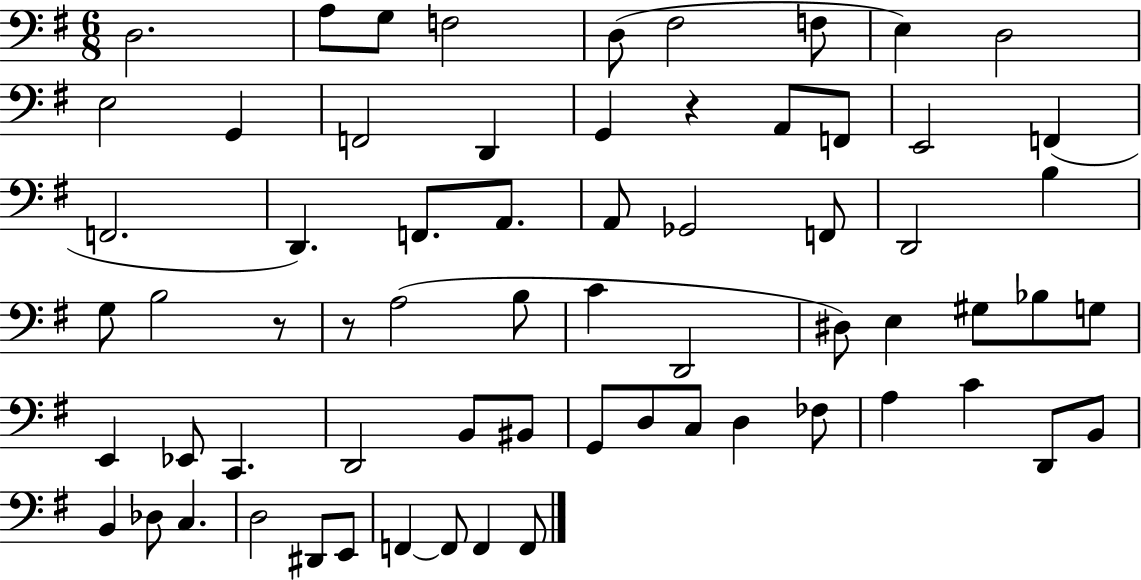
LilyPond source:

{
  \clef bass
  \numericTimeSignature
  \time 6/8
  \key g \major
  d2. | a8 g8 f2 | d8( fis2 f8 | e4) d2 | \break e2 g,4 | f,2 d,4 | g,4 r4 a,8 f,8 | e,2 f,4( | \break f,2. | d,4.) f,8. a,8. | a,8 ges,2 f,8 | d,2 b4 | \break g8 b2 r8 | r8 a2( b8 | c'4 d,2 | dis8) e4 gis8 bes8 g8 | \break e,4 ees,8 c,4. | d,2 b,8 bis,8 | g,8 d8 c8 d4 fes8 | a4 c'4 d,8 b,8 | \break b,4 des8 c4. | d2 dis,8 e,8 | f,4~ f,8 f,4 f,8 | \bar "|."
}